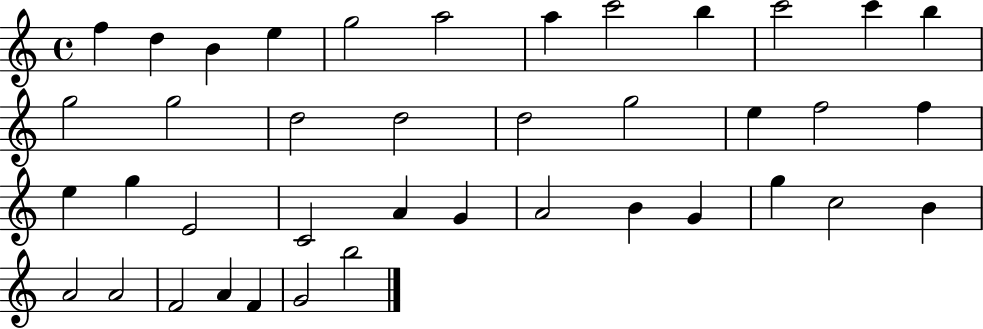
{
  \clef treble
  \time 4/4
  \defaultTimeSignature
  \key c \major
  f''4 d''4 b'4 e''4 | g''2 a''2 | a''4 c'''2 b''4 | c'''2 c'''4 b''4 | \break g''2 g''2 | d''2 d''2 | d''2 g''2 | e''4 f''2 f''4 | \break e''4 g''4 e'2 | c'2 a'4 g'4 | a'2 b'4 g'4 | g''4 c''2 b'4 | \break a'2 a'2 | f'2 a'4 f'4 | g'2 b''2 | \bar "|."
}